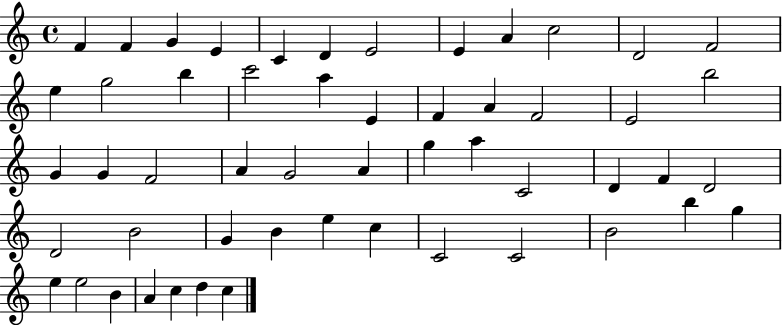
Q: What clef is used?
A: treble